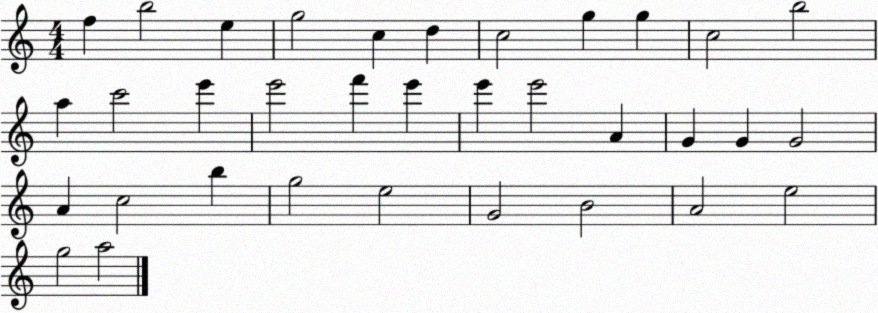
X:1
T:
M:4/4
L:1/8
K:C
f2 b4 e2 | g4 c2 d2 | c4 g2 g2 | c4 b4 |
a2 c'4 e'2 | e'4 f'2 e'2 | e'2 e'4 A2 | G2 G2 G4 |
A2 c4 b2 | g4 e4 | G4 B4 | A4 e4 |
g4 a4 |]